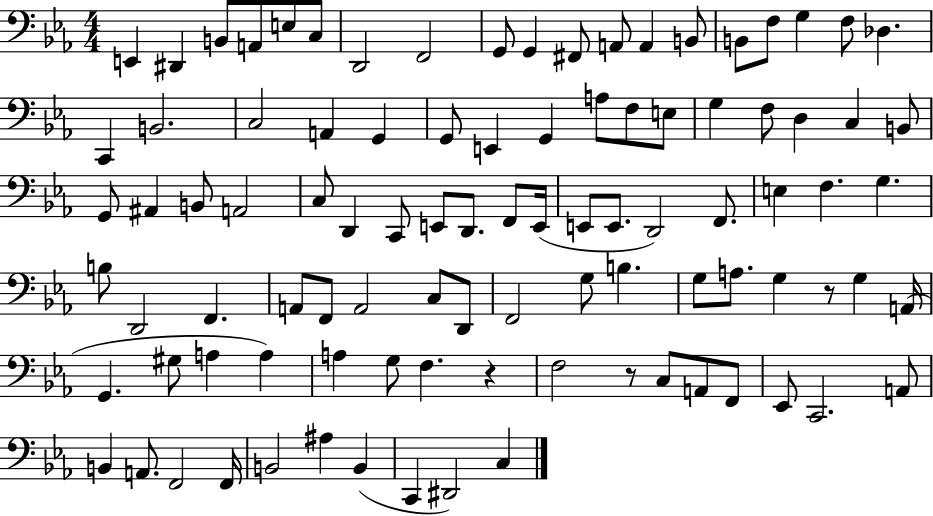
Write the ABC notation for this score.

X:1
T:
M:4/4
L:1/8
K:Eb clef=bass
=E,,2 ^D,,2 =B,, =A,, =E, C, | D,,4 F,,4 | G,, G,,2 ^F,, =A,, =A,,2 =B,, | =B,, F, G,2 F, _D,3 |
C,,2 =B,,6 | C,4 =A,,2 G,,2 | G,, =E,,2 G,,2 =A, F, =E, | G,2 F, D,2 C,2 =B,, |
G,, ^A,,2 =B,, =A,,4 | C, D,,2 C,, =E,, D,,3/2 F,, (=E,,/2 | =E,, =E,,3/2 D,,4) F,,3/2 | =E,2 F,3 G,3 |
=B, D,,4 F,,3 | =A,, F,, =A,,4 C, D,, | F,,4 G, =B,3 | G, =A,3/2 G,2 z G,2 (=A,,/2 |
G,,3 ^G, =A,2 =A,2) | =A,2 G, F,3 z2 | F,4 z C, =A,, F,, | E,, C,,6 =A,, |
=B,,2 =A,,3/2 F,,4 F,,/2 | =B,,4 ^A,2 (=B,,2 | C,,2 ^D,,4) C,2 |]